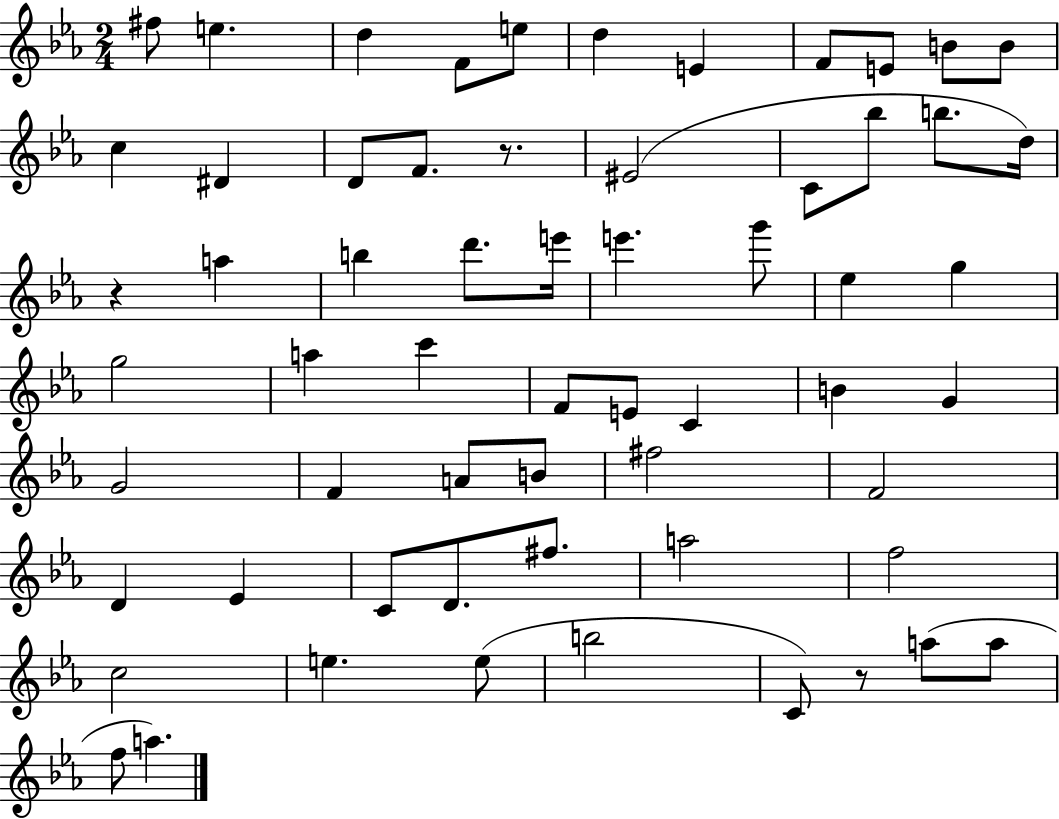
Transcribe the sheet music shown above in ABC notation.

X:1
T:
M:2/4
L:1/8
K:Eb
^f =e3 | d2 F =e | d2 =E2 | F =E =B =B |
c2 ^D2 | D F3/2 z3/2 | (^E4 | C b =b3/2 d/2) |
z2 =a2 | =b2 d'3/2 =e'/2 | =e'3 g' | e2 g2 |
g4 | =a2 c'2 | F =E C2 | =B2 G2 |
G4 | F2 =A =B | ^f4 | F4 |
D2 E2 | C D3/2 ^f3/2 | =a4 | f4 |
c4 | =e3 (=e | =b4 | C) z (=a =a |
f =a3) |]